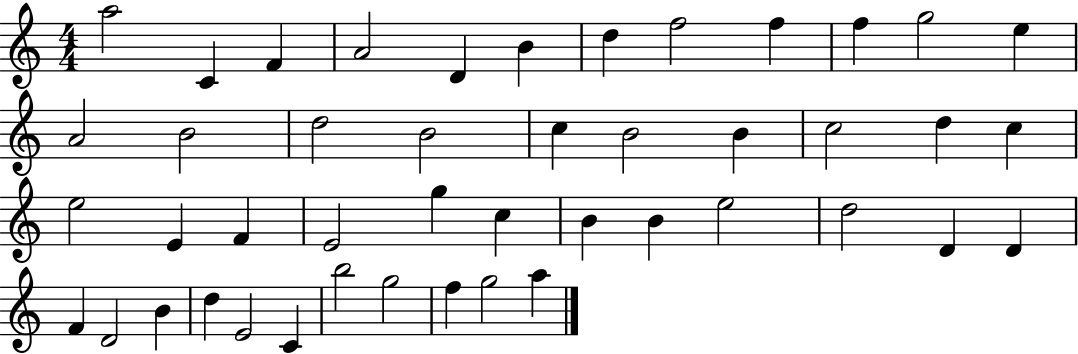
{
  \clef treble
  \numericTimeSignature
  \time 4/4
  \key c \major
  a''2 c'4 f'4 | a'2 d'4 b'4 | d''4 f''2 f''4 | f''4 g''2 e''4 | \break a'2 b'2 | d''2 b'2 | c''4 b'2 b'4 | c''2 d''4 c''4 | \break e''2 e'4 f'4 | e'2 g''4 c''4 | b'4 b'4 e''2 | d''2 d'4 d'4 | \break f'4 d'2 b'4 | d''4 e'2 c'4 | b''2 g''2 | f''4 g''2 a''4 | \break \bar "|."
}